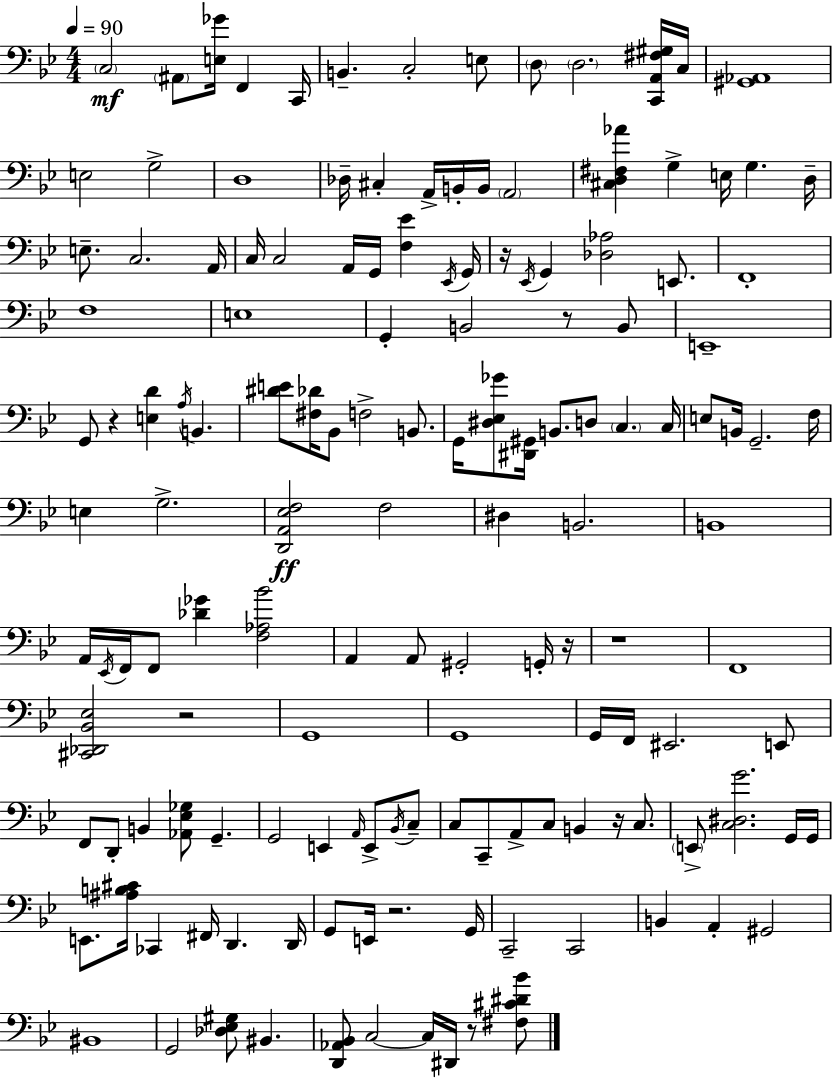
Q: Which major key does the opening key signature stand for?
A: Bb major